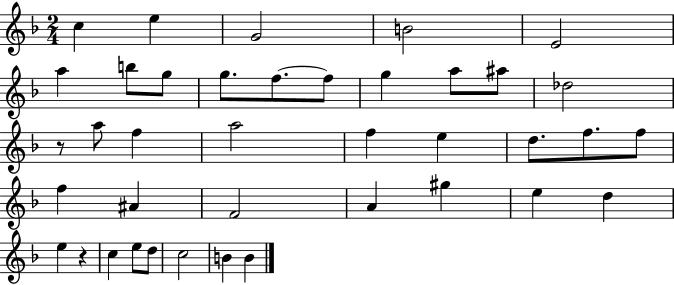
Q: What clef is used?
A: treble